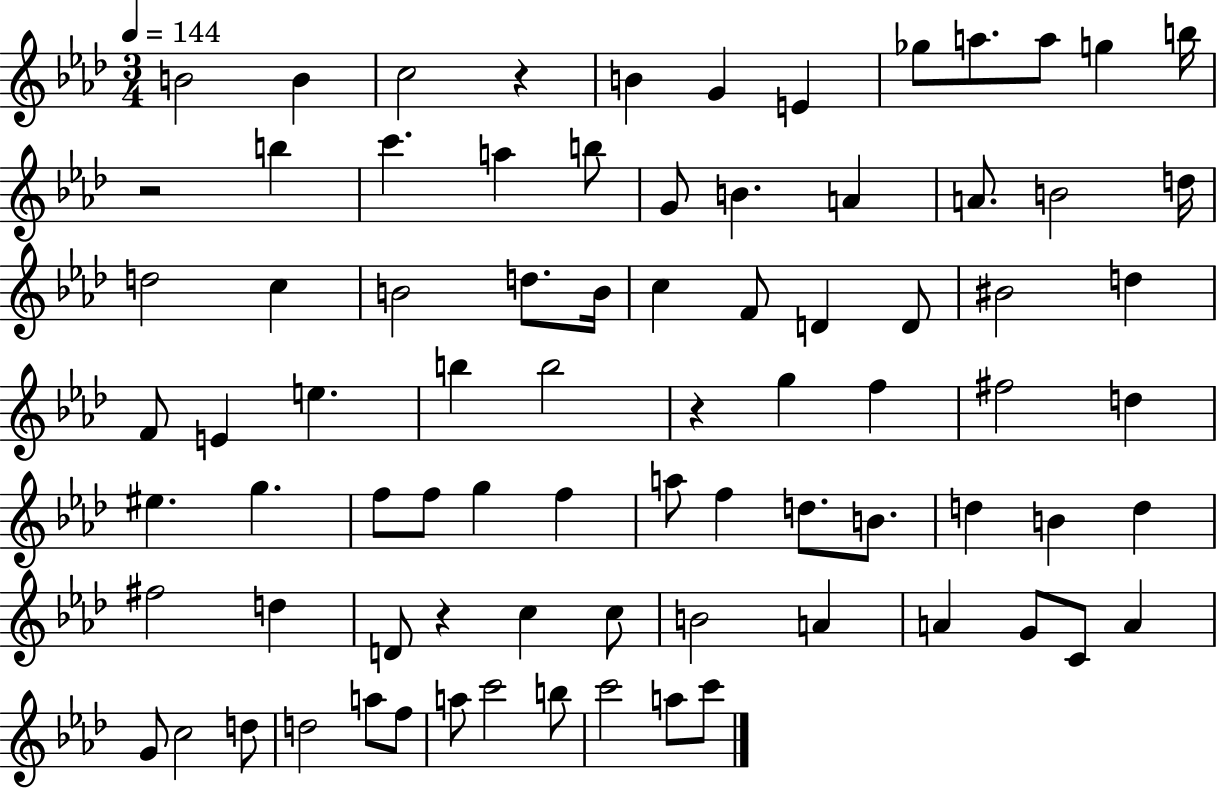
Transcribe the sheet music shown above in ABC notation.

X:1
T:
M:3/4
L:1/8
Q:1/4=144
K:Ab
=B4 =B2 | c4 z2 | =B2 G2 =E2 | _g =a3/2 =a =g2 =b/2 |
z4 =b2 | c'3 =a2 =b | G =B3 =A2 | =A3/2 =B4 =d/2 |
=d4 c2 | =B4 =d3/2 =B/2 | c2 F =D2 =D | ^B4 =d2 |
F =E2 =e3 | =b2 =b4 | z2 g2 f2 | ^f4 =d2 |
^e3 g3 | f f g2 f2 | =a f2 =d3/2 =B3/2 | =d2 =B2 =d2 |
^f4 =d2 | =D z2 c2 c | =B4 =A2 | =A2 G C =A2 |
G c4 =d | =d4 =a f | =a c'4 =b | c'4 =a c' |]